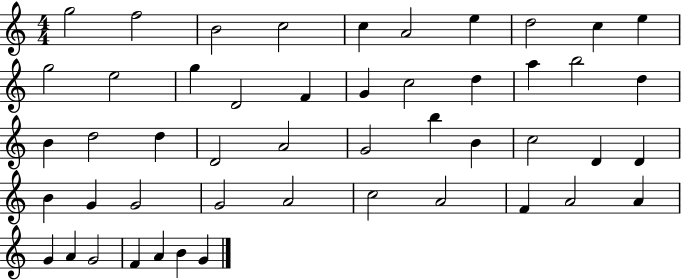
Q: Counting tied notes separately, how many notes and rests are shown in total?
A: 49